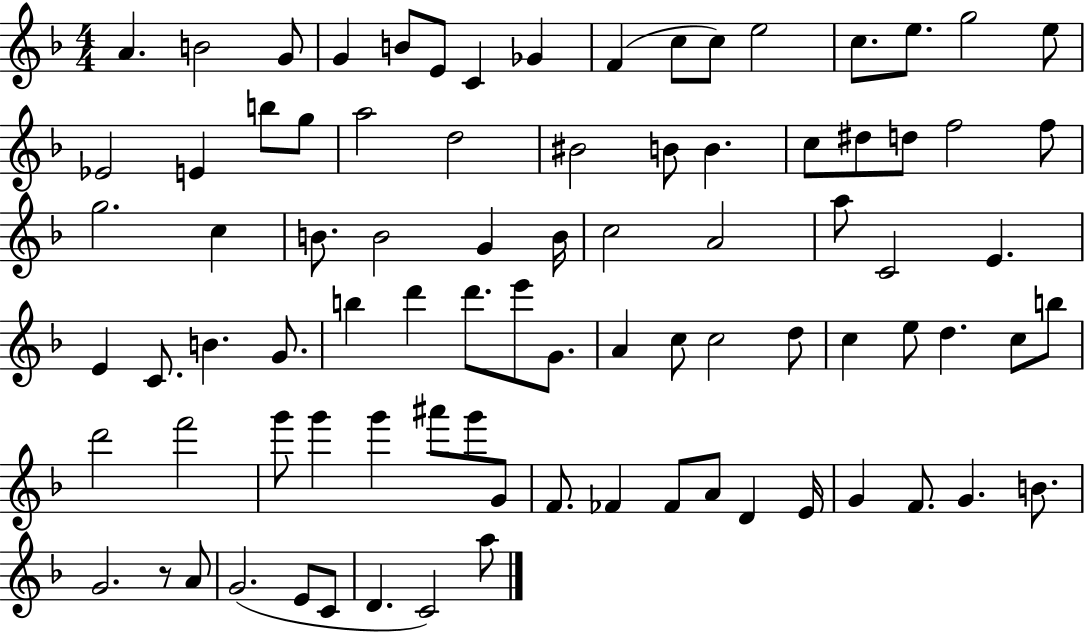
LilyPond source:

{
  \clef treble
  \numericTimeSignature
  \time 4/4
  \key f \major
  a'4. b'2 g'8 | g'4 b'8 e'8 c'4 ges'4 | f'4( c''8 c''8) e''2 | c''8. e''8. g''2 e''8 | \break ees'2 e'4 b''8 g''8 | a''2 d''2 | bis'2 b'8 b'4. | c''8 dis''8 d''8 f''2 f''8 | \break g''2. c''4 | b'8. b'2 g'4 b'16 | c''2 a'2 | a''8 c'2 e'4. | \break e'4 c'8. b'4. g'8. | b''4 d'''4 d'''8. e'''8 g'8. | a'4 c''8 c''2 d''8 | c''4 e''8 d''4. c''8 b''8 | \break d'''2 f'''2 | g'''8 g'''4 g'''4 ais'''8 g'''8 g'8 | f'8. fes'4 fes'8 a'8 d'4 e'16 | g'4 f'8. g'4. b'8. | \break g'2. r8 a'8 | g'2.( e'8 c'8 | d'4. c'2) a''8 | \bar "|."
}